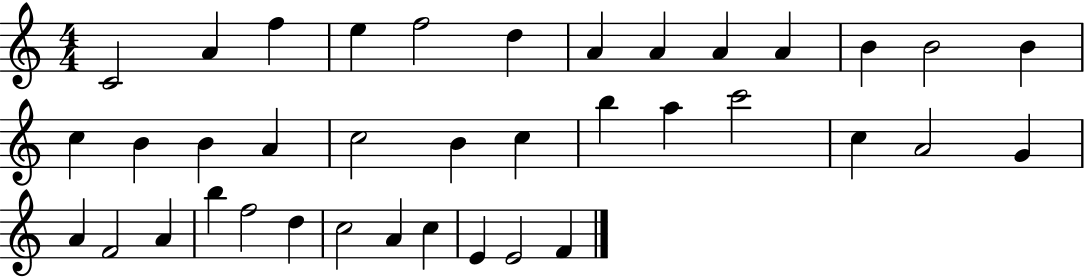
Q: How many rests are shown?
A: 0